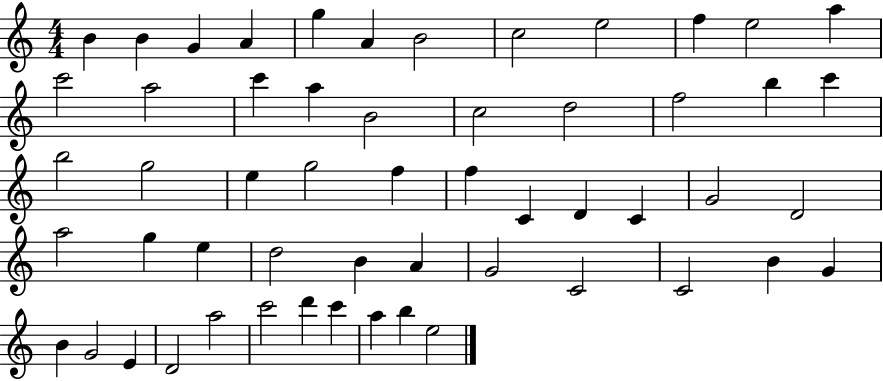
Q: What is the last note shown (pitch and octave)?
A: E5